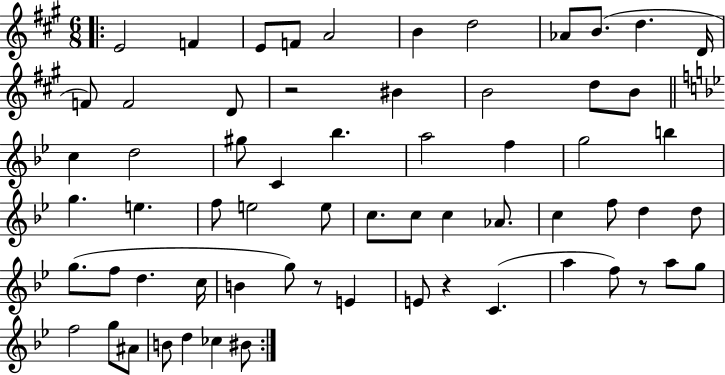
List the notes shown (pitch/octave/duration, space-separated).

E4/h F4/q E4/e F4/e A4/h B4/q D5/h Ab4/e B4/e. D5/q. D4/s F4/e F4/h D4/e R/h B#4/q B4/h D5/e B4/e C5/q D5/h G#5/e C4/q Bb5/q. A5/h F5/q G5/h B5/q G5/q. E5/q. F5/e E5/h E5/e C5/e. C5/e C5/q Ab4/e. C5/q F5/e D5/q D5/e G5/e. F5/e D5/q. C5/s B4/q G5/e R/e E4/q E4/e R/q C4/q. A5/q F5/e R/e A5/e G5/e F5/h G5/e A#4/e B4/e D5/q Cb5/q B#4/e